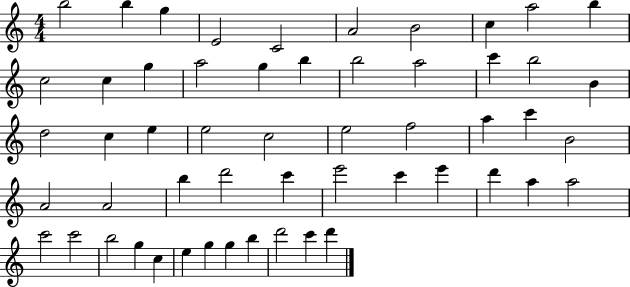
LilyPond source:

{
  \clef treble
  \numericTimeSignature
  \time 4/4
  \key c \major
  b''2 b''4 g''4 | e'2 c'2 | a'2 b'2 | c''4 a''2 b''4 | \break c''2 c''4 g''4 | a''2 g''4 b''4 | b''2 a''2 | c'''4 b''2 b'4 | \break d''2 c''4 e''4 | e''2 c''2 | e''2 f''2 | a''4 c'''4 b'2 | \break a'2 a'2 | b''4 d'''2 c'''4 | e'''2 c'''4 e'''4 | d'''4 a''4 a''2 | \break c'''2 c'''2 | b''2 g''4 c''4 | e''4 g''4 g''4 b''4 | d'''2 c'''4 d'''4 | \break \bar "|."
}